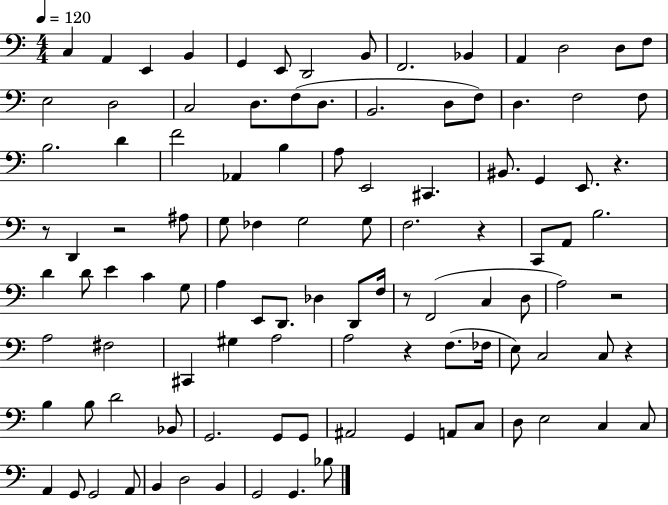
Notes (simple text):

C3/q A2/q E2/q B2/q G2/q E2/e D2/h B2/e F2/h. Bb2/q A2/q D3/h D3/e F3/e E3/h D3/h C3/h D3/e. F3/e D3/e. B2/h. D3/e F3/e D3/q. F3/h F3/e B3/h. D4/q F4/h Ab2/q B3/q A3/e E2/h C#2/q. B#2/e. G2/q E2/e. R/q. R/e D2/q R/h A#3/e G3/e Fb3/q G3/h G3/e F3/h. R/q C2/e A2/e B3/h. D4/q D4/e E4/q C4/q G3/e A3/q E2/e D2/e. Db3/q D2/e F3/s R/e F2/h C3/q D3/e A3/h R/h A3/h F#3/h C#2/q G#3/q A3/h A3/h R/q F3/e. Fb3/s E3/e C3/h C3/e R/q B3/q B3/e D4/h Bb2/e G2/h. G2/e G2/e A#2/h G2/q A2/e C3/e D3/e E3/h C3/q C3/e A2/q G2/e G2/h A2/e B2/q D3/h B2/q G2/h G2/q. Bb3/e